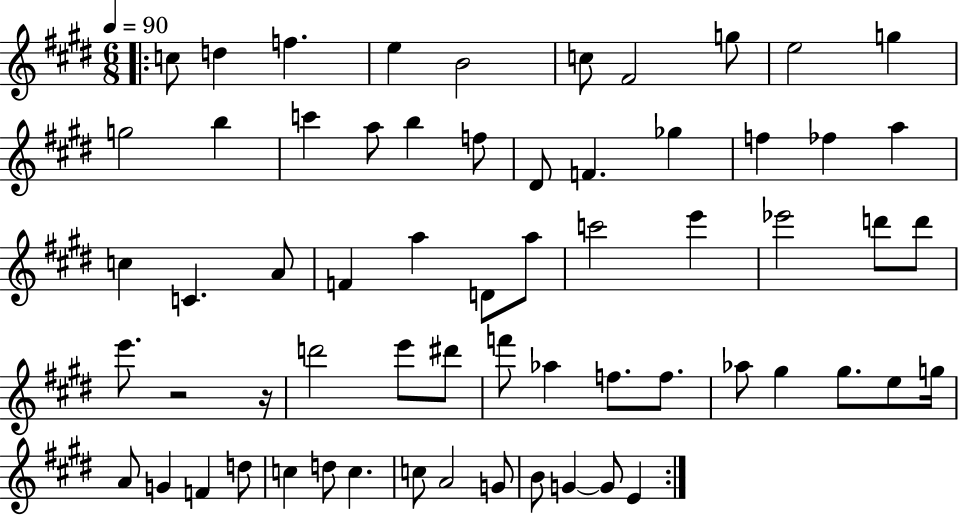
{
  \clef treble
  \numericTimeSignature
  \time 6/8
  \key e \major
  \tempo 4 = 90
  \repeat volta 2 { \bar ".|:" c''8 d''4 f''4. | e''4 b'2 | c''8 fis'2 g''8 | e''2 g''4 | \break g''2 b''4 | c'''4 a''8 b''4 f''8 | dis'8 f'4. ges''4 | f''4 fes''4 a''4 | \break c''4 c'4. a'8 | f'4 a''4 d'8 a''8 | c'''2 e'''4 | ees'''2 d'''8 d'''8 | \break e'''8. r2 r16 | d'''2 e'''8 dis'''8 | f'''8 aes''4 f''8. f''8. | aes''8 gis''4 gis''8. e''8 g''16 | \break a'8 g'4 f'4 d''8 | c''4 d''8 c''4. | c''8 a'2 g'8 | b'8 g'4~ g'8 e'4 | \break }
}